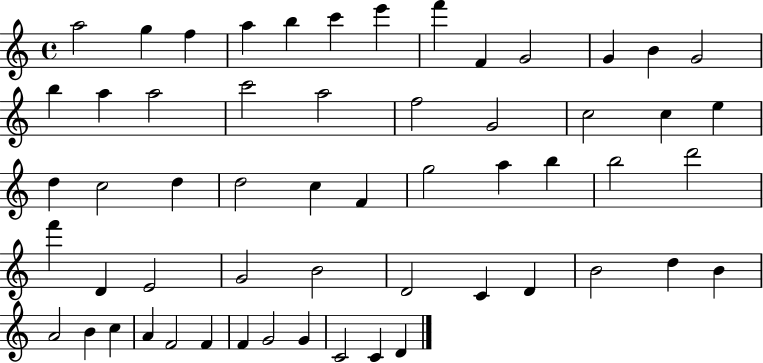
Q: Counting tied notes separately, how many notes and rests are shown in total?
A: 57